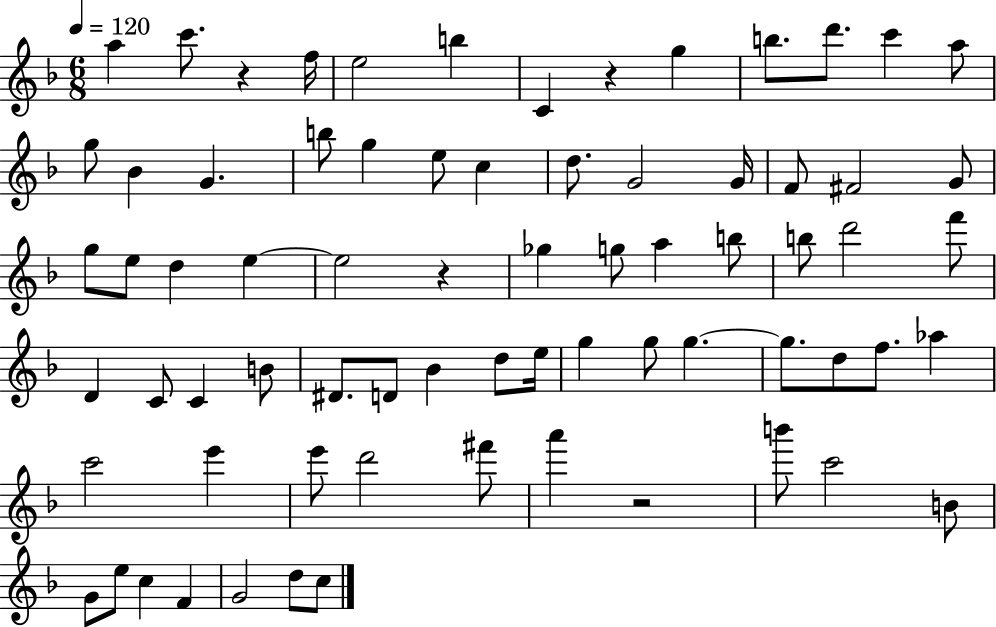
{
  \clef treble
  \numericTimeSignature
  \time 6/8
  \key f \major
  \tempo 4 = 120
  a''4 c'''8. r4 f''16 | e''2 b''4 | c'4 r4 g''4 | b''8. d'''8. c'''4 a''8 | \break g''8 bes'4 g'4. | b''8 g''4 e''8 c''4 | d''8. g'2 g'16 | f'8 fis'2 g'8 | \break g''8 e''8 d''4 e''4~ | e''2 r4 | ges''4 g''8 a''4 b''8 | b''8 d'''2 f'''8 | \break d'4 c'8 c'4 b'8 | dis'8. d'8 bes'4 d''8 e''16 | g''4 g''8 g''4.~ | g''8. d''8 f''8. aes''4 | \break c'''2 e'''4 | e'''8 d'''2 fis'''8 | a'''4 r2 | b'''8 c'''2 b'8 | \break g'8 e''8 c''4 f'4 | g'2 d''8 c''8 | \bar "|."
}